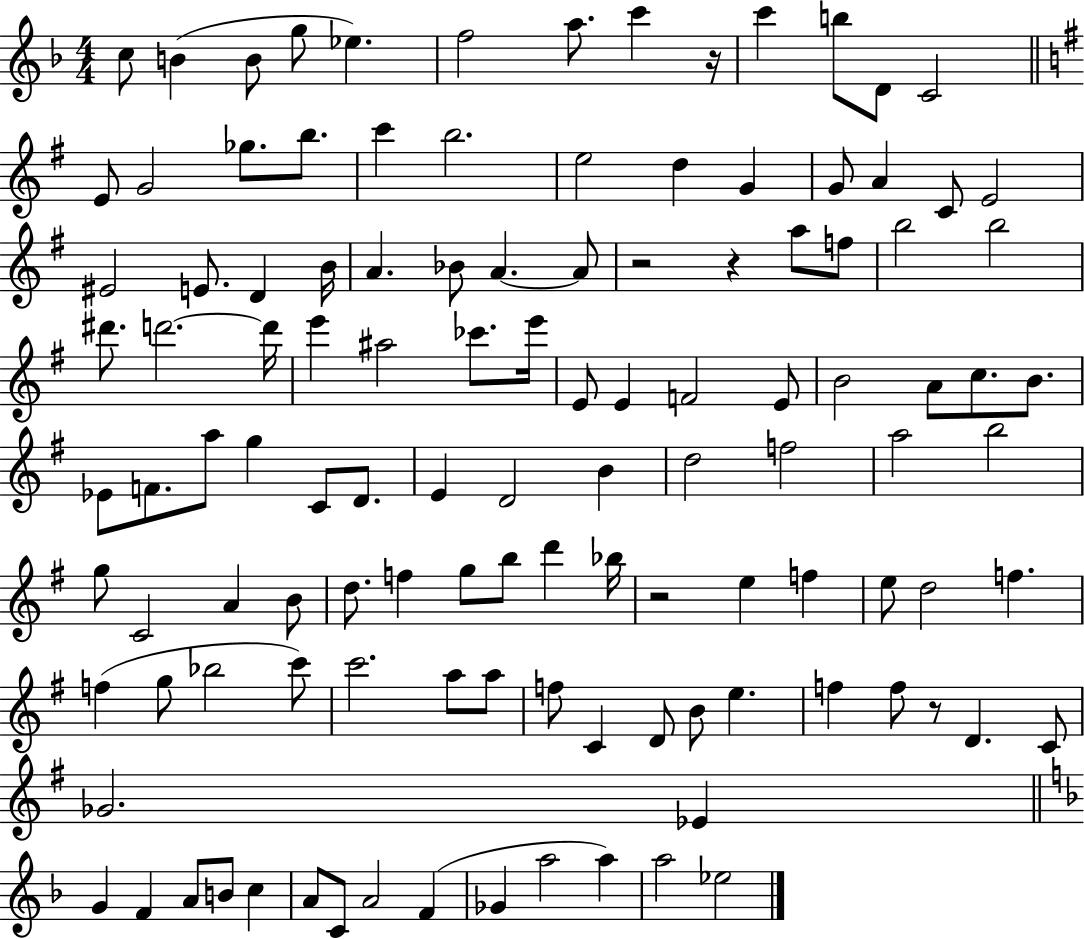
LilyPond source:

{
  \clef treble
  \numericTimeSignature
  \time 4/4
  \key f \major
  c''8 b'4( b'8 g''8 ees''4.) | f''2 a''8. c'''4 r16 | c'''4 b''8 d'8 c'2 | \bar "||" \break \key g \major e'8 g'2 ges''8. b''8. | c'''4 b''2. | e''2 d''4 g'4 | g'8 a'4 c'8 e'2 | \break eis'2 e'8. d'4 b'16 | a'4. bes'8 a'4.~ a'8 | r2 r4 a''8 f''8 | b''2 b''2 | \break dis'''8. d'''2.~ d'''16 | e'''4 ais''2 ces'''8. e'''16 | e'8 e'4 f'2 e'8 | b'2 a'8 c''8. b'8. | \break ees'8 f'8. a''8 g''4 c'8 d'8. | e'4 d'2 b'4 | d''2 f''2 | a''2 b''2 | \break g''8 c'2 a'4 b'8 | d''8. f''4 g''8 b''8 d'''4 bes''16 | r2 e''4 f''4 | e''8 d''2 f''4. | \break f''4( g''8 bes''2 c'''8) | c'''2. a''8 a''8 | f''8 c'4 d'8 b'8 e''4. | f''4 f''8 r8 d'4. c'8 | \break ges'2. ees'4 | \bar "||" \break \key f \major g'4 f'4 a'8 b'8 c''4 | a'8 c'8 a'2 f'4( | ges'4 a''2 a''4) | a''2 ees''2 | \break \bar "|."
}